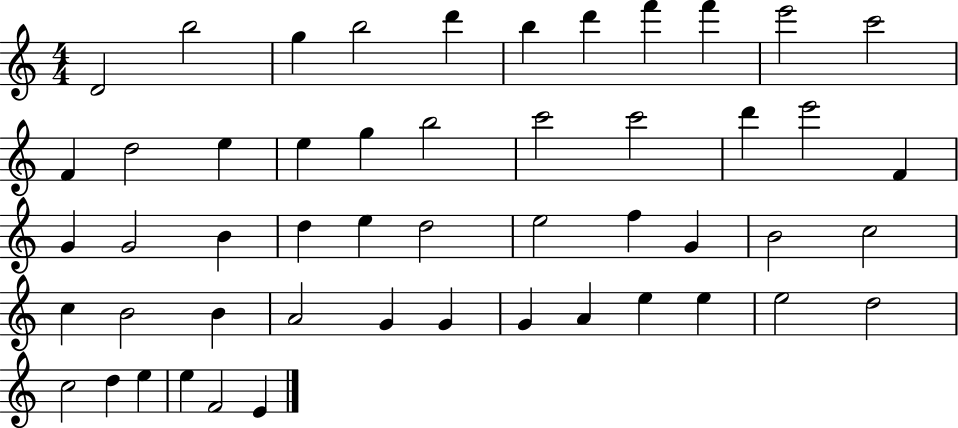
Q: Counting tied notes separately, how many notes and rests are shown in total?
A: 51